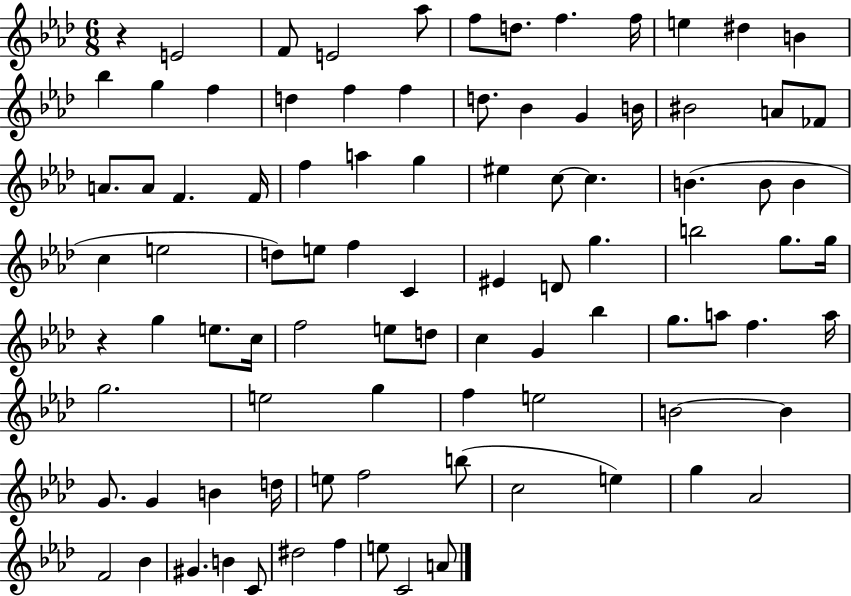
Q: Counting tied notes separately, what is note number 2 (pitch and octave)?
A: F4